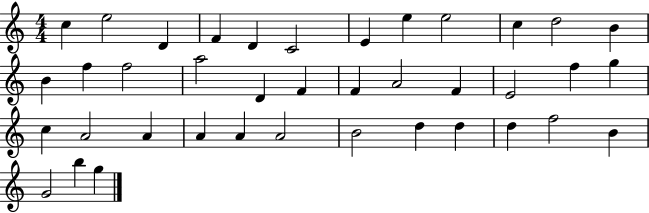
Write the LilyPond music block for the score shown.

{
  \clef treble
  \numericTimeSignature
  \time 4/4
  \key c \major
  c''4 e''2 d'4 | f'4 d'4 c'2 | e'4 e''4 e''2 | c''4 d''2 b'4 | \break b'4 f''4 f''2 | a''2 d'4 f'4 | f'4 a'2 f'4 | e'2 f''4 g''4 | \break c''4 a'2 a'4 | a'4 a'4 a'2 | b'2 d''4 d''4 | d''4 f''2 b'4 | \break g'2 b''4 g''4 | \bar "|."
}